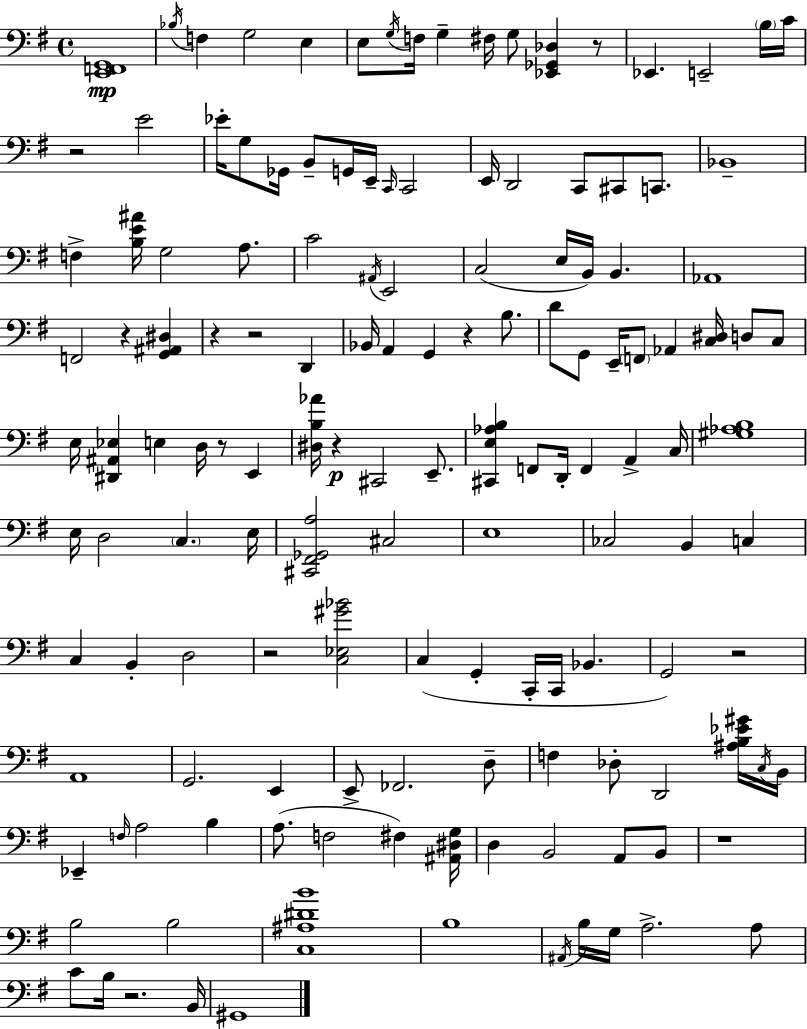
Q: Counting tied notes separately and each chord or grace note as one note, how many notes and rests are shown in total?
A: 142